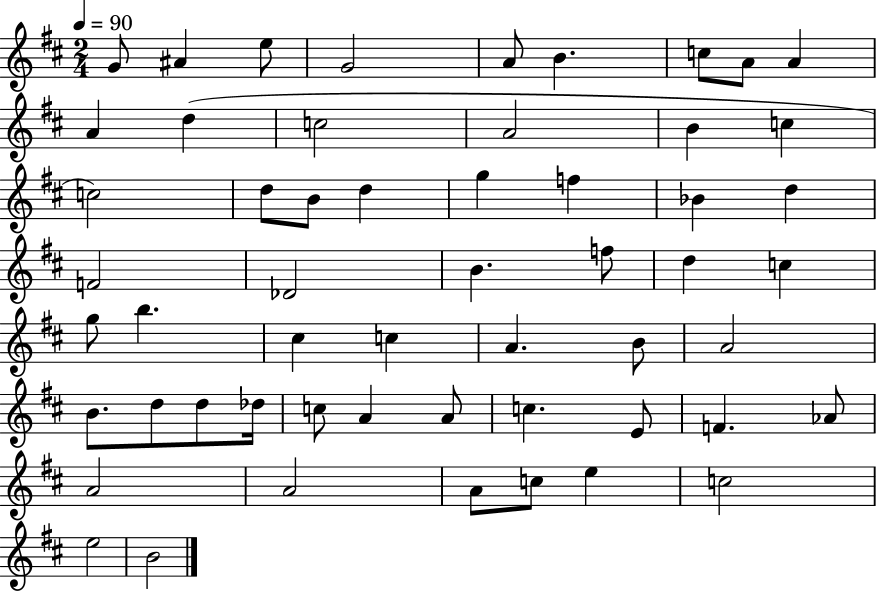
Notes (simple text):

G4/e A#4/q E5/e G4/h A4/e B4/q. C5/e A4/e A4/q A4/q D5/q C5/h A4/h B4/q C5/q C5/h D5/e B4/e D5/q G5/q F5/q Bb4/q D5/q F4/h Db4/h B4/q. F5/e D5/q C5/q G5/e B5/q. C#5/q C5/q A4/q. B4/e A4/h B4/e. D5/e D5/e Db5/s C5/e A4/q A4/e C5/q. E4/e F4/q. Ab4/e A4/h A4/h A4/e C5/e E5/q C5/h E5/h B4/h